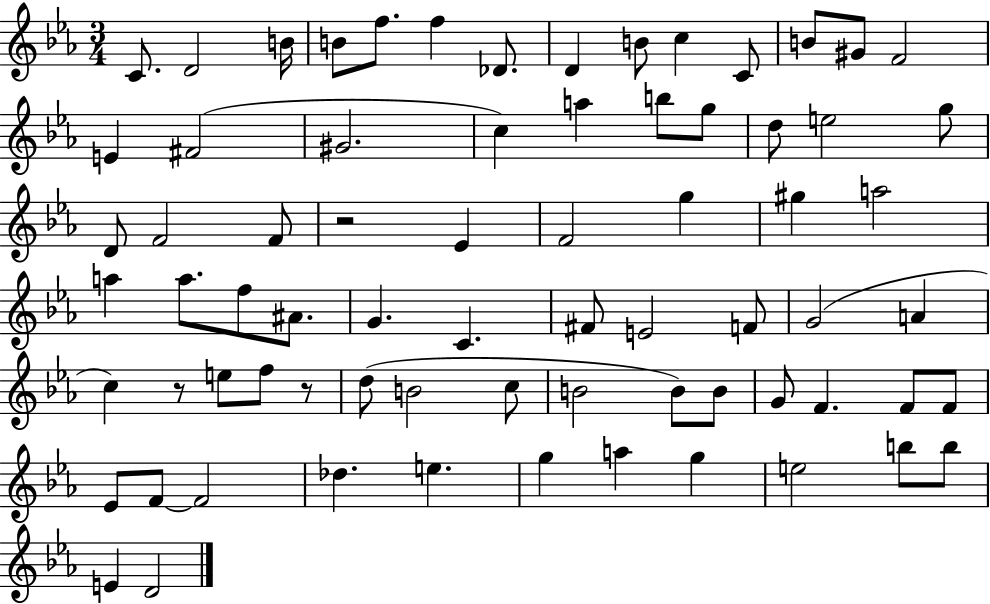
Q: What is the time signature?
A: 3/4